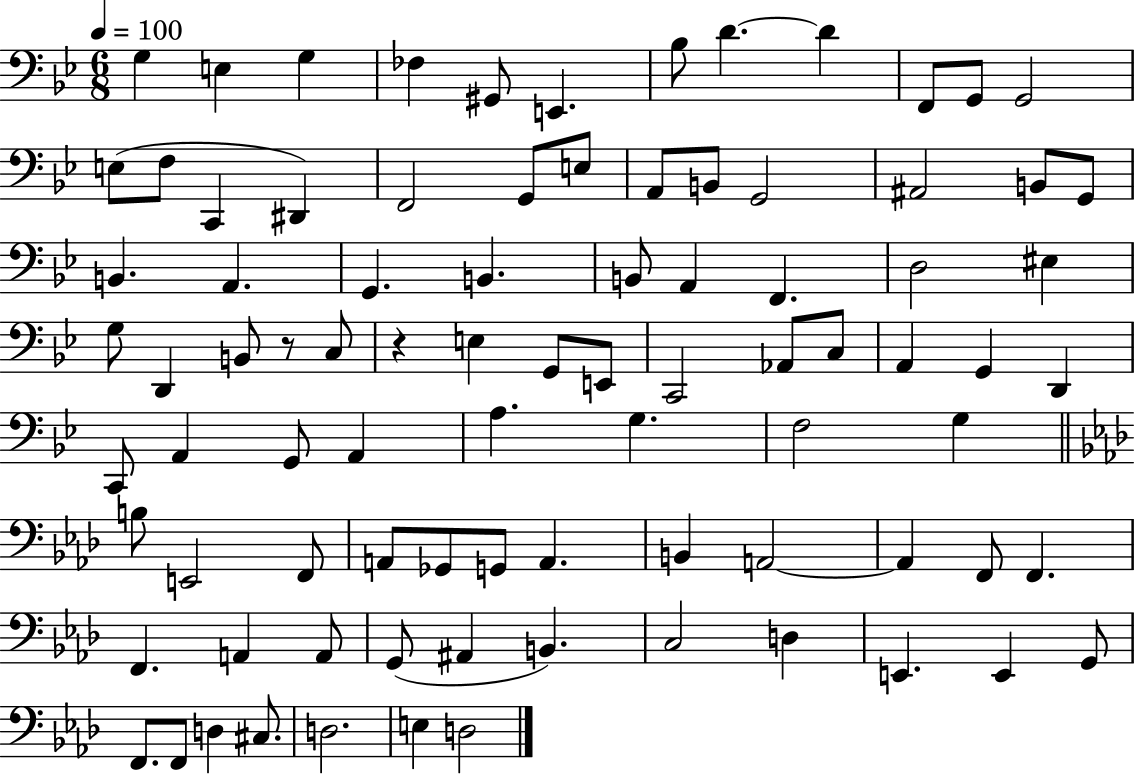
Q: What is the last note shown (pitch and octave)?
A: D3